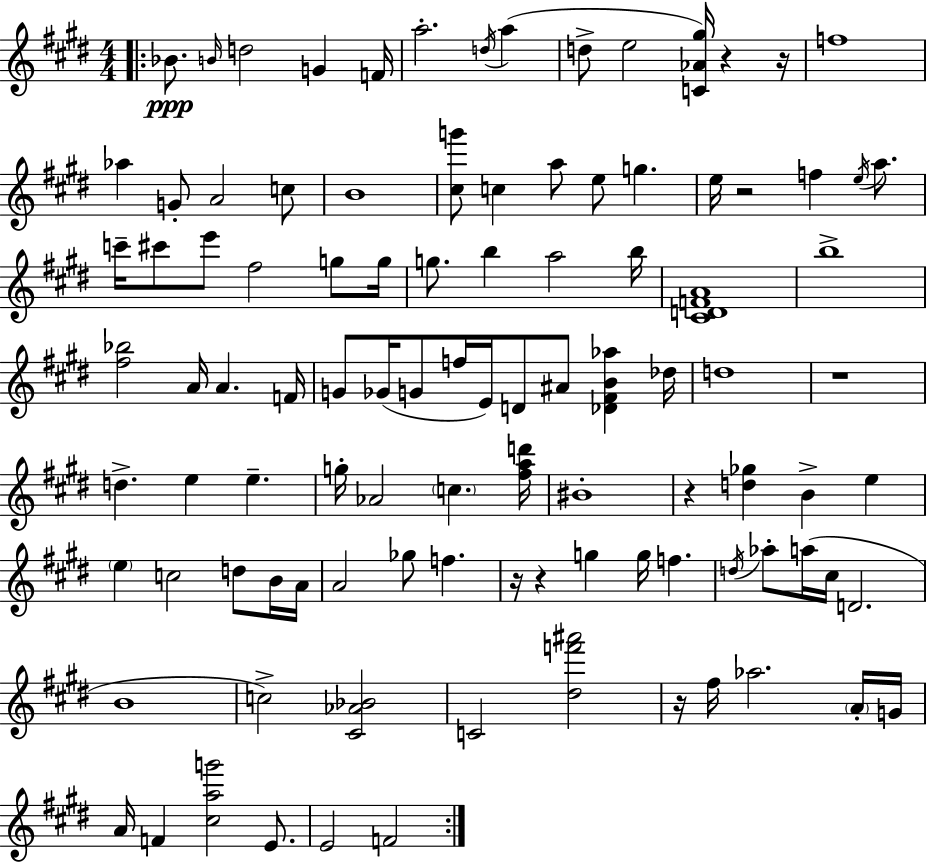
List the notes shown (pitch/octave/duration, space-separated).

Bb4/e. {B4/s} D5/h G4/q F4/s A5/h. {D5/s} A5/q D5/e E5/h [C4,Ab4,G#5]/s R/q R/s F5/w Ab5/q G4/e A4/h C5/e B4/w [C#5,G6]/e C5/q A5/e E5/e G5/q. E5/s R/h F5/q {E5/s} A5/e. C6/s C#6/e E6/e F#5/h G5/e G5/s G5/e. B5/q A5/h B5/s [C#4,D4,F4,A4]/w B5/w [F#5,Bb5]/h A4/s A4/q. F4/s G4/e Gb4/s G4/e F5/s E4/s D4/e A#4/e [Db4,F#4,B4,Ab5]/q Db5/s D5/w R/w D5/q. E5/q E5/q. G5/s Ab4/h C5/q. [F#5,A5,D6]/s B#4/w R/q [D5,Gb5]/q B4/q E5/q E5/q C5/h D5/e B4/s A4/s A4/h Gb5/e F5/q. R/s R/q G5/q G5/s F5/q. {D5/s} Ab5/e A5/s C#5/s D4/h. B4/w C5/h [C#4,Ab4,Bb4]/h C4/h [D#5,F6,A#6]/h R/s F#5/s Ab5/h. A4/s G4/s A4/s F4/q [C#5,A5,G6]/h E4/e. E4/h F4/h